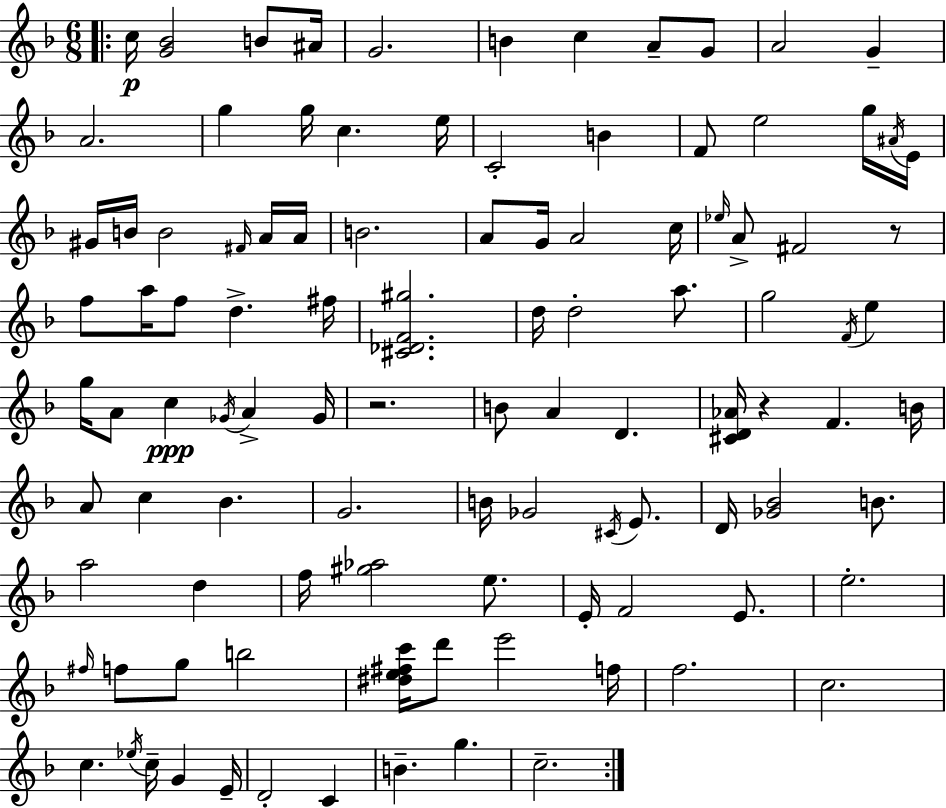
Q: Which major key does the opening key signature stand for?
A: F major